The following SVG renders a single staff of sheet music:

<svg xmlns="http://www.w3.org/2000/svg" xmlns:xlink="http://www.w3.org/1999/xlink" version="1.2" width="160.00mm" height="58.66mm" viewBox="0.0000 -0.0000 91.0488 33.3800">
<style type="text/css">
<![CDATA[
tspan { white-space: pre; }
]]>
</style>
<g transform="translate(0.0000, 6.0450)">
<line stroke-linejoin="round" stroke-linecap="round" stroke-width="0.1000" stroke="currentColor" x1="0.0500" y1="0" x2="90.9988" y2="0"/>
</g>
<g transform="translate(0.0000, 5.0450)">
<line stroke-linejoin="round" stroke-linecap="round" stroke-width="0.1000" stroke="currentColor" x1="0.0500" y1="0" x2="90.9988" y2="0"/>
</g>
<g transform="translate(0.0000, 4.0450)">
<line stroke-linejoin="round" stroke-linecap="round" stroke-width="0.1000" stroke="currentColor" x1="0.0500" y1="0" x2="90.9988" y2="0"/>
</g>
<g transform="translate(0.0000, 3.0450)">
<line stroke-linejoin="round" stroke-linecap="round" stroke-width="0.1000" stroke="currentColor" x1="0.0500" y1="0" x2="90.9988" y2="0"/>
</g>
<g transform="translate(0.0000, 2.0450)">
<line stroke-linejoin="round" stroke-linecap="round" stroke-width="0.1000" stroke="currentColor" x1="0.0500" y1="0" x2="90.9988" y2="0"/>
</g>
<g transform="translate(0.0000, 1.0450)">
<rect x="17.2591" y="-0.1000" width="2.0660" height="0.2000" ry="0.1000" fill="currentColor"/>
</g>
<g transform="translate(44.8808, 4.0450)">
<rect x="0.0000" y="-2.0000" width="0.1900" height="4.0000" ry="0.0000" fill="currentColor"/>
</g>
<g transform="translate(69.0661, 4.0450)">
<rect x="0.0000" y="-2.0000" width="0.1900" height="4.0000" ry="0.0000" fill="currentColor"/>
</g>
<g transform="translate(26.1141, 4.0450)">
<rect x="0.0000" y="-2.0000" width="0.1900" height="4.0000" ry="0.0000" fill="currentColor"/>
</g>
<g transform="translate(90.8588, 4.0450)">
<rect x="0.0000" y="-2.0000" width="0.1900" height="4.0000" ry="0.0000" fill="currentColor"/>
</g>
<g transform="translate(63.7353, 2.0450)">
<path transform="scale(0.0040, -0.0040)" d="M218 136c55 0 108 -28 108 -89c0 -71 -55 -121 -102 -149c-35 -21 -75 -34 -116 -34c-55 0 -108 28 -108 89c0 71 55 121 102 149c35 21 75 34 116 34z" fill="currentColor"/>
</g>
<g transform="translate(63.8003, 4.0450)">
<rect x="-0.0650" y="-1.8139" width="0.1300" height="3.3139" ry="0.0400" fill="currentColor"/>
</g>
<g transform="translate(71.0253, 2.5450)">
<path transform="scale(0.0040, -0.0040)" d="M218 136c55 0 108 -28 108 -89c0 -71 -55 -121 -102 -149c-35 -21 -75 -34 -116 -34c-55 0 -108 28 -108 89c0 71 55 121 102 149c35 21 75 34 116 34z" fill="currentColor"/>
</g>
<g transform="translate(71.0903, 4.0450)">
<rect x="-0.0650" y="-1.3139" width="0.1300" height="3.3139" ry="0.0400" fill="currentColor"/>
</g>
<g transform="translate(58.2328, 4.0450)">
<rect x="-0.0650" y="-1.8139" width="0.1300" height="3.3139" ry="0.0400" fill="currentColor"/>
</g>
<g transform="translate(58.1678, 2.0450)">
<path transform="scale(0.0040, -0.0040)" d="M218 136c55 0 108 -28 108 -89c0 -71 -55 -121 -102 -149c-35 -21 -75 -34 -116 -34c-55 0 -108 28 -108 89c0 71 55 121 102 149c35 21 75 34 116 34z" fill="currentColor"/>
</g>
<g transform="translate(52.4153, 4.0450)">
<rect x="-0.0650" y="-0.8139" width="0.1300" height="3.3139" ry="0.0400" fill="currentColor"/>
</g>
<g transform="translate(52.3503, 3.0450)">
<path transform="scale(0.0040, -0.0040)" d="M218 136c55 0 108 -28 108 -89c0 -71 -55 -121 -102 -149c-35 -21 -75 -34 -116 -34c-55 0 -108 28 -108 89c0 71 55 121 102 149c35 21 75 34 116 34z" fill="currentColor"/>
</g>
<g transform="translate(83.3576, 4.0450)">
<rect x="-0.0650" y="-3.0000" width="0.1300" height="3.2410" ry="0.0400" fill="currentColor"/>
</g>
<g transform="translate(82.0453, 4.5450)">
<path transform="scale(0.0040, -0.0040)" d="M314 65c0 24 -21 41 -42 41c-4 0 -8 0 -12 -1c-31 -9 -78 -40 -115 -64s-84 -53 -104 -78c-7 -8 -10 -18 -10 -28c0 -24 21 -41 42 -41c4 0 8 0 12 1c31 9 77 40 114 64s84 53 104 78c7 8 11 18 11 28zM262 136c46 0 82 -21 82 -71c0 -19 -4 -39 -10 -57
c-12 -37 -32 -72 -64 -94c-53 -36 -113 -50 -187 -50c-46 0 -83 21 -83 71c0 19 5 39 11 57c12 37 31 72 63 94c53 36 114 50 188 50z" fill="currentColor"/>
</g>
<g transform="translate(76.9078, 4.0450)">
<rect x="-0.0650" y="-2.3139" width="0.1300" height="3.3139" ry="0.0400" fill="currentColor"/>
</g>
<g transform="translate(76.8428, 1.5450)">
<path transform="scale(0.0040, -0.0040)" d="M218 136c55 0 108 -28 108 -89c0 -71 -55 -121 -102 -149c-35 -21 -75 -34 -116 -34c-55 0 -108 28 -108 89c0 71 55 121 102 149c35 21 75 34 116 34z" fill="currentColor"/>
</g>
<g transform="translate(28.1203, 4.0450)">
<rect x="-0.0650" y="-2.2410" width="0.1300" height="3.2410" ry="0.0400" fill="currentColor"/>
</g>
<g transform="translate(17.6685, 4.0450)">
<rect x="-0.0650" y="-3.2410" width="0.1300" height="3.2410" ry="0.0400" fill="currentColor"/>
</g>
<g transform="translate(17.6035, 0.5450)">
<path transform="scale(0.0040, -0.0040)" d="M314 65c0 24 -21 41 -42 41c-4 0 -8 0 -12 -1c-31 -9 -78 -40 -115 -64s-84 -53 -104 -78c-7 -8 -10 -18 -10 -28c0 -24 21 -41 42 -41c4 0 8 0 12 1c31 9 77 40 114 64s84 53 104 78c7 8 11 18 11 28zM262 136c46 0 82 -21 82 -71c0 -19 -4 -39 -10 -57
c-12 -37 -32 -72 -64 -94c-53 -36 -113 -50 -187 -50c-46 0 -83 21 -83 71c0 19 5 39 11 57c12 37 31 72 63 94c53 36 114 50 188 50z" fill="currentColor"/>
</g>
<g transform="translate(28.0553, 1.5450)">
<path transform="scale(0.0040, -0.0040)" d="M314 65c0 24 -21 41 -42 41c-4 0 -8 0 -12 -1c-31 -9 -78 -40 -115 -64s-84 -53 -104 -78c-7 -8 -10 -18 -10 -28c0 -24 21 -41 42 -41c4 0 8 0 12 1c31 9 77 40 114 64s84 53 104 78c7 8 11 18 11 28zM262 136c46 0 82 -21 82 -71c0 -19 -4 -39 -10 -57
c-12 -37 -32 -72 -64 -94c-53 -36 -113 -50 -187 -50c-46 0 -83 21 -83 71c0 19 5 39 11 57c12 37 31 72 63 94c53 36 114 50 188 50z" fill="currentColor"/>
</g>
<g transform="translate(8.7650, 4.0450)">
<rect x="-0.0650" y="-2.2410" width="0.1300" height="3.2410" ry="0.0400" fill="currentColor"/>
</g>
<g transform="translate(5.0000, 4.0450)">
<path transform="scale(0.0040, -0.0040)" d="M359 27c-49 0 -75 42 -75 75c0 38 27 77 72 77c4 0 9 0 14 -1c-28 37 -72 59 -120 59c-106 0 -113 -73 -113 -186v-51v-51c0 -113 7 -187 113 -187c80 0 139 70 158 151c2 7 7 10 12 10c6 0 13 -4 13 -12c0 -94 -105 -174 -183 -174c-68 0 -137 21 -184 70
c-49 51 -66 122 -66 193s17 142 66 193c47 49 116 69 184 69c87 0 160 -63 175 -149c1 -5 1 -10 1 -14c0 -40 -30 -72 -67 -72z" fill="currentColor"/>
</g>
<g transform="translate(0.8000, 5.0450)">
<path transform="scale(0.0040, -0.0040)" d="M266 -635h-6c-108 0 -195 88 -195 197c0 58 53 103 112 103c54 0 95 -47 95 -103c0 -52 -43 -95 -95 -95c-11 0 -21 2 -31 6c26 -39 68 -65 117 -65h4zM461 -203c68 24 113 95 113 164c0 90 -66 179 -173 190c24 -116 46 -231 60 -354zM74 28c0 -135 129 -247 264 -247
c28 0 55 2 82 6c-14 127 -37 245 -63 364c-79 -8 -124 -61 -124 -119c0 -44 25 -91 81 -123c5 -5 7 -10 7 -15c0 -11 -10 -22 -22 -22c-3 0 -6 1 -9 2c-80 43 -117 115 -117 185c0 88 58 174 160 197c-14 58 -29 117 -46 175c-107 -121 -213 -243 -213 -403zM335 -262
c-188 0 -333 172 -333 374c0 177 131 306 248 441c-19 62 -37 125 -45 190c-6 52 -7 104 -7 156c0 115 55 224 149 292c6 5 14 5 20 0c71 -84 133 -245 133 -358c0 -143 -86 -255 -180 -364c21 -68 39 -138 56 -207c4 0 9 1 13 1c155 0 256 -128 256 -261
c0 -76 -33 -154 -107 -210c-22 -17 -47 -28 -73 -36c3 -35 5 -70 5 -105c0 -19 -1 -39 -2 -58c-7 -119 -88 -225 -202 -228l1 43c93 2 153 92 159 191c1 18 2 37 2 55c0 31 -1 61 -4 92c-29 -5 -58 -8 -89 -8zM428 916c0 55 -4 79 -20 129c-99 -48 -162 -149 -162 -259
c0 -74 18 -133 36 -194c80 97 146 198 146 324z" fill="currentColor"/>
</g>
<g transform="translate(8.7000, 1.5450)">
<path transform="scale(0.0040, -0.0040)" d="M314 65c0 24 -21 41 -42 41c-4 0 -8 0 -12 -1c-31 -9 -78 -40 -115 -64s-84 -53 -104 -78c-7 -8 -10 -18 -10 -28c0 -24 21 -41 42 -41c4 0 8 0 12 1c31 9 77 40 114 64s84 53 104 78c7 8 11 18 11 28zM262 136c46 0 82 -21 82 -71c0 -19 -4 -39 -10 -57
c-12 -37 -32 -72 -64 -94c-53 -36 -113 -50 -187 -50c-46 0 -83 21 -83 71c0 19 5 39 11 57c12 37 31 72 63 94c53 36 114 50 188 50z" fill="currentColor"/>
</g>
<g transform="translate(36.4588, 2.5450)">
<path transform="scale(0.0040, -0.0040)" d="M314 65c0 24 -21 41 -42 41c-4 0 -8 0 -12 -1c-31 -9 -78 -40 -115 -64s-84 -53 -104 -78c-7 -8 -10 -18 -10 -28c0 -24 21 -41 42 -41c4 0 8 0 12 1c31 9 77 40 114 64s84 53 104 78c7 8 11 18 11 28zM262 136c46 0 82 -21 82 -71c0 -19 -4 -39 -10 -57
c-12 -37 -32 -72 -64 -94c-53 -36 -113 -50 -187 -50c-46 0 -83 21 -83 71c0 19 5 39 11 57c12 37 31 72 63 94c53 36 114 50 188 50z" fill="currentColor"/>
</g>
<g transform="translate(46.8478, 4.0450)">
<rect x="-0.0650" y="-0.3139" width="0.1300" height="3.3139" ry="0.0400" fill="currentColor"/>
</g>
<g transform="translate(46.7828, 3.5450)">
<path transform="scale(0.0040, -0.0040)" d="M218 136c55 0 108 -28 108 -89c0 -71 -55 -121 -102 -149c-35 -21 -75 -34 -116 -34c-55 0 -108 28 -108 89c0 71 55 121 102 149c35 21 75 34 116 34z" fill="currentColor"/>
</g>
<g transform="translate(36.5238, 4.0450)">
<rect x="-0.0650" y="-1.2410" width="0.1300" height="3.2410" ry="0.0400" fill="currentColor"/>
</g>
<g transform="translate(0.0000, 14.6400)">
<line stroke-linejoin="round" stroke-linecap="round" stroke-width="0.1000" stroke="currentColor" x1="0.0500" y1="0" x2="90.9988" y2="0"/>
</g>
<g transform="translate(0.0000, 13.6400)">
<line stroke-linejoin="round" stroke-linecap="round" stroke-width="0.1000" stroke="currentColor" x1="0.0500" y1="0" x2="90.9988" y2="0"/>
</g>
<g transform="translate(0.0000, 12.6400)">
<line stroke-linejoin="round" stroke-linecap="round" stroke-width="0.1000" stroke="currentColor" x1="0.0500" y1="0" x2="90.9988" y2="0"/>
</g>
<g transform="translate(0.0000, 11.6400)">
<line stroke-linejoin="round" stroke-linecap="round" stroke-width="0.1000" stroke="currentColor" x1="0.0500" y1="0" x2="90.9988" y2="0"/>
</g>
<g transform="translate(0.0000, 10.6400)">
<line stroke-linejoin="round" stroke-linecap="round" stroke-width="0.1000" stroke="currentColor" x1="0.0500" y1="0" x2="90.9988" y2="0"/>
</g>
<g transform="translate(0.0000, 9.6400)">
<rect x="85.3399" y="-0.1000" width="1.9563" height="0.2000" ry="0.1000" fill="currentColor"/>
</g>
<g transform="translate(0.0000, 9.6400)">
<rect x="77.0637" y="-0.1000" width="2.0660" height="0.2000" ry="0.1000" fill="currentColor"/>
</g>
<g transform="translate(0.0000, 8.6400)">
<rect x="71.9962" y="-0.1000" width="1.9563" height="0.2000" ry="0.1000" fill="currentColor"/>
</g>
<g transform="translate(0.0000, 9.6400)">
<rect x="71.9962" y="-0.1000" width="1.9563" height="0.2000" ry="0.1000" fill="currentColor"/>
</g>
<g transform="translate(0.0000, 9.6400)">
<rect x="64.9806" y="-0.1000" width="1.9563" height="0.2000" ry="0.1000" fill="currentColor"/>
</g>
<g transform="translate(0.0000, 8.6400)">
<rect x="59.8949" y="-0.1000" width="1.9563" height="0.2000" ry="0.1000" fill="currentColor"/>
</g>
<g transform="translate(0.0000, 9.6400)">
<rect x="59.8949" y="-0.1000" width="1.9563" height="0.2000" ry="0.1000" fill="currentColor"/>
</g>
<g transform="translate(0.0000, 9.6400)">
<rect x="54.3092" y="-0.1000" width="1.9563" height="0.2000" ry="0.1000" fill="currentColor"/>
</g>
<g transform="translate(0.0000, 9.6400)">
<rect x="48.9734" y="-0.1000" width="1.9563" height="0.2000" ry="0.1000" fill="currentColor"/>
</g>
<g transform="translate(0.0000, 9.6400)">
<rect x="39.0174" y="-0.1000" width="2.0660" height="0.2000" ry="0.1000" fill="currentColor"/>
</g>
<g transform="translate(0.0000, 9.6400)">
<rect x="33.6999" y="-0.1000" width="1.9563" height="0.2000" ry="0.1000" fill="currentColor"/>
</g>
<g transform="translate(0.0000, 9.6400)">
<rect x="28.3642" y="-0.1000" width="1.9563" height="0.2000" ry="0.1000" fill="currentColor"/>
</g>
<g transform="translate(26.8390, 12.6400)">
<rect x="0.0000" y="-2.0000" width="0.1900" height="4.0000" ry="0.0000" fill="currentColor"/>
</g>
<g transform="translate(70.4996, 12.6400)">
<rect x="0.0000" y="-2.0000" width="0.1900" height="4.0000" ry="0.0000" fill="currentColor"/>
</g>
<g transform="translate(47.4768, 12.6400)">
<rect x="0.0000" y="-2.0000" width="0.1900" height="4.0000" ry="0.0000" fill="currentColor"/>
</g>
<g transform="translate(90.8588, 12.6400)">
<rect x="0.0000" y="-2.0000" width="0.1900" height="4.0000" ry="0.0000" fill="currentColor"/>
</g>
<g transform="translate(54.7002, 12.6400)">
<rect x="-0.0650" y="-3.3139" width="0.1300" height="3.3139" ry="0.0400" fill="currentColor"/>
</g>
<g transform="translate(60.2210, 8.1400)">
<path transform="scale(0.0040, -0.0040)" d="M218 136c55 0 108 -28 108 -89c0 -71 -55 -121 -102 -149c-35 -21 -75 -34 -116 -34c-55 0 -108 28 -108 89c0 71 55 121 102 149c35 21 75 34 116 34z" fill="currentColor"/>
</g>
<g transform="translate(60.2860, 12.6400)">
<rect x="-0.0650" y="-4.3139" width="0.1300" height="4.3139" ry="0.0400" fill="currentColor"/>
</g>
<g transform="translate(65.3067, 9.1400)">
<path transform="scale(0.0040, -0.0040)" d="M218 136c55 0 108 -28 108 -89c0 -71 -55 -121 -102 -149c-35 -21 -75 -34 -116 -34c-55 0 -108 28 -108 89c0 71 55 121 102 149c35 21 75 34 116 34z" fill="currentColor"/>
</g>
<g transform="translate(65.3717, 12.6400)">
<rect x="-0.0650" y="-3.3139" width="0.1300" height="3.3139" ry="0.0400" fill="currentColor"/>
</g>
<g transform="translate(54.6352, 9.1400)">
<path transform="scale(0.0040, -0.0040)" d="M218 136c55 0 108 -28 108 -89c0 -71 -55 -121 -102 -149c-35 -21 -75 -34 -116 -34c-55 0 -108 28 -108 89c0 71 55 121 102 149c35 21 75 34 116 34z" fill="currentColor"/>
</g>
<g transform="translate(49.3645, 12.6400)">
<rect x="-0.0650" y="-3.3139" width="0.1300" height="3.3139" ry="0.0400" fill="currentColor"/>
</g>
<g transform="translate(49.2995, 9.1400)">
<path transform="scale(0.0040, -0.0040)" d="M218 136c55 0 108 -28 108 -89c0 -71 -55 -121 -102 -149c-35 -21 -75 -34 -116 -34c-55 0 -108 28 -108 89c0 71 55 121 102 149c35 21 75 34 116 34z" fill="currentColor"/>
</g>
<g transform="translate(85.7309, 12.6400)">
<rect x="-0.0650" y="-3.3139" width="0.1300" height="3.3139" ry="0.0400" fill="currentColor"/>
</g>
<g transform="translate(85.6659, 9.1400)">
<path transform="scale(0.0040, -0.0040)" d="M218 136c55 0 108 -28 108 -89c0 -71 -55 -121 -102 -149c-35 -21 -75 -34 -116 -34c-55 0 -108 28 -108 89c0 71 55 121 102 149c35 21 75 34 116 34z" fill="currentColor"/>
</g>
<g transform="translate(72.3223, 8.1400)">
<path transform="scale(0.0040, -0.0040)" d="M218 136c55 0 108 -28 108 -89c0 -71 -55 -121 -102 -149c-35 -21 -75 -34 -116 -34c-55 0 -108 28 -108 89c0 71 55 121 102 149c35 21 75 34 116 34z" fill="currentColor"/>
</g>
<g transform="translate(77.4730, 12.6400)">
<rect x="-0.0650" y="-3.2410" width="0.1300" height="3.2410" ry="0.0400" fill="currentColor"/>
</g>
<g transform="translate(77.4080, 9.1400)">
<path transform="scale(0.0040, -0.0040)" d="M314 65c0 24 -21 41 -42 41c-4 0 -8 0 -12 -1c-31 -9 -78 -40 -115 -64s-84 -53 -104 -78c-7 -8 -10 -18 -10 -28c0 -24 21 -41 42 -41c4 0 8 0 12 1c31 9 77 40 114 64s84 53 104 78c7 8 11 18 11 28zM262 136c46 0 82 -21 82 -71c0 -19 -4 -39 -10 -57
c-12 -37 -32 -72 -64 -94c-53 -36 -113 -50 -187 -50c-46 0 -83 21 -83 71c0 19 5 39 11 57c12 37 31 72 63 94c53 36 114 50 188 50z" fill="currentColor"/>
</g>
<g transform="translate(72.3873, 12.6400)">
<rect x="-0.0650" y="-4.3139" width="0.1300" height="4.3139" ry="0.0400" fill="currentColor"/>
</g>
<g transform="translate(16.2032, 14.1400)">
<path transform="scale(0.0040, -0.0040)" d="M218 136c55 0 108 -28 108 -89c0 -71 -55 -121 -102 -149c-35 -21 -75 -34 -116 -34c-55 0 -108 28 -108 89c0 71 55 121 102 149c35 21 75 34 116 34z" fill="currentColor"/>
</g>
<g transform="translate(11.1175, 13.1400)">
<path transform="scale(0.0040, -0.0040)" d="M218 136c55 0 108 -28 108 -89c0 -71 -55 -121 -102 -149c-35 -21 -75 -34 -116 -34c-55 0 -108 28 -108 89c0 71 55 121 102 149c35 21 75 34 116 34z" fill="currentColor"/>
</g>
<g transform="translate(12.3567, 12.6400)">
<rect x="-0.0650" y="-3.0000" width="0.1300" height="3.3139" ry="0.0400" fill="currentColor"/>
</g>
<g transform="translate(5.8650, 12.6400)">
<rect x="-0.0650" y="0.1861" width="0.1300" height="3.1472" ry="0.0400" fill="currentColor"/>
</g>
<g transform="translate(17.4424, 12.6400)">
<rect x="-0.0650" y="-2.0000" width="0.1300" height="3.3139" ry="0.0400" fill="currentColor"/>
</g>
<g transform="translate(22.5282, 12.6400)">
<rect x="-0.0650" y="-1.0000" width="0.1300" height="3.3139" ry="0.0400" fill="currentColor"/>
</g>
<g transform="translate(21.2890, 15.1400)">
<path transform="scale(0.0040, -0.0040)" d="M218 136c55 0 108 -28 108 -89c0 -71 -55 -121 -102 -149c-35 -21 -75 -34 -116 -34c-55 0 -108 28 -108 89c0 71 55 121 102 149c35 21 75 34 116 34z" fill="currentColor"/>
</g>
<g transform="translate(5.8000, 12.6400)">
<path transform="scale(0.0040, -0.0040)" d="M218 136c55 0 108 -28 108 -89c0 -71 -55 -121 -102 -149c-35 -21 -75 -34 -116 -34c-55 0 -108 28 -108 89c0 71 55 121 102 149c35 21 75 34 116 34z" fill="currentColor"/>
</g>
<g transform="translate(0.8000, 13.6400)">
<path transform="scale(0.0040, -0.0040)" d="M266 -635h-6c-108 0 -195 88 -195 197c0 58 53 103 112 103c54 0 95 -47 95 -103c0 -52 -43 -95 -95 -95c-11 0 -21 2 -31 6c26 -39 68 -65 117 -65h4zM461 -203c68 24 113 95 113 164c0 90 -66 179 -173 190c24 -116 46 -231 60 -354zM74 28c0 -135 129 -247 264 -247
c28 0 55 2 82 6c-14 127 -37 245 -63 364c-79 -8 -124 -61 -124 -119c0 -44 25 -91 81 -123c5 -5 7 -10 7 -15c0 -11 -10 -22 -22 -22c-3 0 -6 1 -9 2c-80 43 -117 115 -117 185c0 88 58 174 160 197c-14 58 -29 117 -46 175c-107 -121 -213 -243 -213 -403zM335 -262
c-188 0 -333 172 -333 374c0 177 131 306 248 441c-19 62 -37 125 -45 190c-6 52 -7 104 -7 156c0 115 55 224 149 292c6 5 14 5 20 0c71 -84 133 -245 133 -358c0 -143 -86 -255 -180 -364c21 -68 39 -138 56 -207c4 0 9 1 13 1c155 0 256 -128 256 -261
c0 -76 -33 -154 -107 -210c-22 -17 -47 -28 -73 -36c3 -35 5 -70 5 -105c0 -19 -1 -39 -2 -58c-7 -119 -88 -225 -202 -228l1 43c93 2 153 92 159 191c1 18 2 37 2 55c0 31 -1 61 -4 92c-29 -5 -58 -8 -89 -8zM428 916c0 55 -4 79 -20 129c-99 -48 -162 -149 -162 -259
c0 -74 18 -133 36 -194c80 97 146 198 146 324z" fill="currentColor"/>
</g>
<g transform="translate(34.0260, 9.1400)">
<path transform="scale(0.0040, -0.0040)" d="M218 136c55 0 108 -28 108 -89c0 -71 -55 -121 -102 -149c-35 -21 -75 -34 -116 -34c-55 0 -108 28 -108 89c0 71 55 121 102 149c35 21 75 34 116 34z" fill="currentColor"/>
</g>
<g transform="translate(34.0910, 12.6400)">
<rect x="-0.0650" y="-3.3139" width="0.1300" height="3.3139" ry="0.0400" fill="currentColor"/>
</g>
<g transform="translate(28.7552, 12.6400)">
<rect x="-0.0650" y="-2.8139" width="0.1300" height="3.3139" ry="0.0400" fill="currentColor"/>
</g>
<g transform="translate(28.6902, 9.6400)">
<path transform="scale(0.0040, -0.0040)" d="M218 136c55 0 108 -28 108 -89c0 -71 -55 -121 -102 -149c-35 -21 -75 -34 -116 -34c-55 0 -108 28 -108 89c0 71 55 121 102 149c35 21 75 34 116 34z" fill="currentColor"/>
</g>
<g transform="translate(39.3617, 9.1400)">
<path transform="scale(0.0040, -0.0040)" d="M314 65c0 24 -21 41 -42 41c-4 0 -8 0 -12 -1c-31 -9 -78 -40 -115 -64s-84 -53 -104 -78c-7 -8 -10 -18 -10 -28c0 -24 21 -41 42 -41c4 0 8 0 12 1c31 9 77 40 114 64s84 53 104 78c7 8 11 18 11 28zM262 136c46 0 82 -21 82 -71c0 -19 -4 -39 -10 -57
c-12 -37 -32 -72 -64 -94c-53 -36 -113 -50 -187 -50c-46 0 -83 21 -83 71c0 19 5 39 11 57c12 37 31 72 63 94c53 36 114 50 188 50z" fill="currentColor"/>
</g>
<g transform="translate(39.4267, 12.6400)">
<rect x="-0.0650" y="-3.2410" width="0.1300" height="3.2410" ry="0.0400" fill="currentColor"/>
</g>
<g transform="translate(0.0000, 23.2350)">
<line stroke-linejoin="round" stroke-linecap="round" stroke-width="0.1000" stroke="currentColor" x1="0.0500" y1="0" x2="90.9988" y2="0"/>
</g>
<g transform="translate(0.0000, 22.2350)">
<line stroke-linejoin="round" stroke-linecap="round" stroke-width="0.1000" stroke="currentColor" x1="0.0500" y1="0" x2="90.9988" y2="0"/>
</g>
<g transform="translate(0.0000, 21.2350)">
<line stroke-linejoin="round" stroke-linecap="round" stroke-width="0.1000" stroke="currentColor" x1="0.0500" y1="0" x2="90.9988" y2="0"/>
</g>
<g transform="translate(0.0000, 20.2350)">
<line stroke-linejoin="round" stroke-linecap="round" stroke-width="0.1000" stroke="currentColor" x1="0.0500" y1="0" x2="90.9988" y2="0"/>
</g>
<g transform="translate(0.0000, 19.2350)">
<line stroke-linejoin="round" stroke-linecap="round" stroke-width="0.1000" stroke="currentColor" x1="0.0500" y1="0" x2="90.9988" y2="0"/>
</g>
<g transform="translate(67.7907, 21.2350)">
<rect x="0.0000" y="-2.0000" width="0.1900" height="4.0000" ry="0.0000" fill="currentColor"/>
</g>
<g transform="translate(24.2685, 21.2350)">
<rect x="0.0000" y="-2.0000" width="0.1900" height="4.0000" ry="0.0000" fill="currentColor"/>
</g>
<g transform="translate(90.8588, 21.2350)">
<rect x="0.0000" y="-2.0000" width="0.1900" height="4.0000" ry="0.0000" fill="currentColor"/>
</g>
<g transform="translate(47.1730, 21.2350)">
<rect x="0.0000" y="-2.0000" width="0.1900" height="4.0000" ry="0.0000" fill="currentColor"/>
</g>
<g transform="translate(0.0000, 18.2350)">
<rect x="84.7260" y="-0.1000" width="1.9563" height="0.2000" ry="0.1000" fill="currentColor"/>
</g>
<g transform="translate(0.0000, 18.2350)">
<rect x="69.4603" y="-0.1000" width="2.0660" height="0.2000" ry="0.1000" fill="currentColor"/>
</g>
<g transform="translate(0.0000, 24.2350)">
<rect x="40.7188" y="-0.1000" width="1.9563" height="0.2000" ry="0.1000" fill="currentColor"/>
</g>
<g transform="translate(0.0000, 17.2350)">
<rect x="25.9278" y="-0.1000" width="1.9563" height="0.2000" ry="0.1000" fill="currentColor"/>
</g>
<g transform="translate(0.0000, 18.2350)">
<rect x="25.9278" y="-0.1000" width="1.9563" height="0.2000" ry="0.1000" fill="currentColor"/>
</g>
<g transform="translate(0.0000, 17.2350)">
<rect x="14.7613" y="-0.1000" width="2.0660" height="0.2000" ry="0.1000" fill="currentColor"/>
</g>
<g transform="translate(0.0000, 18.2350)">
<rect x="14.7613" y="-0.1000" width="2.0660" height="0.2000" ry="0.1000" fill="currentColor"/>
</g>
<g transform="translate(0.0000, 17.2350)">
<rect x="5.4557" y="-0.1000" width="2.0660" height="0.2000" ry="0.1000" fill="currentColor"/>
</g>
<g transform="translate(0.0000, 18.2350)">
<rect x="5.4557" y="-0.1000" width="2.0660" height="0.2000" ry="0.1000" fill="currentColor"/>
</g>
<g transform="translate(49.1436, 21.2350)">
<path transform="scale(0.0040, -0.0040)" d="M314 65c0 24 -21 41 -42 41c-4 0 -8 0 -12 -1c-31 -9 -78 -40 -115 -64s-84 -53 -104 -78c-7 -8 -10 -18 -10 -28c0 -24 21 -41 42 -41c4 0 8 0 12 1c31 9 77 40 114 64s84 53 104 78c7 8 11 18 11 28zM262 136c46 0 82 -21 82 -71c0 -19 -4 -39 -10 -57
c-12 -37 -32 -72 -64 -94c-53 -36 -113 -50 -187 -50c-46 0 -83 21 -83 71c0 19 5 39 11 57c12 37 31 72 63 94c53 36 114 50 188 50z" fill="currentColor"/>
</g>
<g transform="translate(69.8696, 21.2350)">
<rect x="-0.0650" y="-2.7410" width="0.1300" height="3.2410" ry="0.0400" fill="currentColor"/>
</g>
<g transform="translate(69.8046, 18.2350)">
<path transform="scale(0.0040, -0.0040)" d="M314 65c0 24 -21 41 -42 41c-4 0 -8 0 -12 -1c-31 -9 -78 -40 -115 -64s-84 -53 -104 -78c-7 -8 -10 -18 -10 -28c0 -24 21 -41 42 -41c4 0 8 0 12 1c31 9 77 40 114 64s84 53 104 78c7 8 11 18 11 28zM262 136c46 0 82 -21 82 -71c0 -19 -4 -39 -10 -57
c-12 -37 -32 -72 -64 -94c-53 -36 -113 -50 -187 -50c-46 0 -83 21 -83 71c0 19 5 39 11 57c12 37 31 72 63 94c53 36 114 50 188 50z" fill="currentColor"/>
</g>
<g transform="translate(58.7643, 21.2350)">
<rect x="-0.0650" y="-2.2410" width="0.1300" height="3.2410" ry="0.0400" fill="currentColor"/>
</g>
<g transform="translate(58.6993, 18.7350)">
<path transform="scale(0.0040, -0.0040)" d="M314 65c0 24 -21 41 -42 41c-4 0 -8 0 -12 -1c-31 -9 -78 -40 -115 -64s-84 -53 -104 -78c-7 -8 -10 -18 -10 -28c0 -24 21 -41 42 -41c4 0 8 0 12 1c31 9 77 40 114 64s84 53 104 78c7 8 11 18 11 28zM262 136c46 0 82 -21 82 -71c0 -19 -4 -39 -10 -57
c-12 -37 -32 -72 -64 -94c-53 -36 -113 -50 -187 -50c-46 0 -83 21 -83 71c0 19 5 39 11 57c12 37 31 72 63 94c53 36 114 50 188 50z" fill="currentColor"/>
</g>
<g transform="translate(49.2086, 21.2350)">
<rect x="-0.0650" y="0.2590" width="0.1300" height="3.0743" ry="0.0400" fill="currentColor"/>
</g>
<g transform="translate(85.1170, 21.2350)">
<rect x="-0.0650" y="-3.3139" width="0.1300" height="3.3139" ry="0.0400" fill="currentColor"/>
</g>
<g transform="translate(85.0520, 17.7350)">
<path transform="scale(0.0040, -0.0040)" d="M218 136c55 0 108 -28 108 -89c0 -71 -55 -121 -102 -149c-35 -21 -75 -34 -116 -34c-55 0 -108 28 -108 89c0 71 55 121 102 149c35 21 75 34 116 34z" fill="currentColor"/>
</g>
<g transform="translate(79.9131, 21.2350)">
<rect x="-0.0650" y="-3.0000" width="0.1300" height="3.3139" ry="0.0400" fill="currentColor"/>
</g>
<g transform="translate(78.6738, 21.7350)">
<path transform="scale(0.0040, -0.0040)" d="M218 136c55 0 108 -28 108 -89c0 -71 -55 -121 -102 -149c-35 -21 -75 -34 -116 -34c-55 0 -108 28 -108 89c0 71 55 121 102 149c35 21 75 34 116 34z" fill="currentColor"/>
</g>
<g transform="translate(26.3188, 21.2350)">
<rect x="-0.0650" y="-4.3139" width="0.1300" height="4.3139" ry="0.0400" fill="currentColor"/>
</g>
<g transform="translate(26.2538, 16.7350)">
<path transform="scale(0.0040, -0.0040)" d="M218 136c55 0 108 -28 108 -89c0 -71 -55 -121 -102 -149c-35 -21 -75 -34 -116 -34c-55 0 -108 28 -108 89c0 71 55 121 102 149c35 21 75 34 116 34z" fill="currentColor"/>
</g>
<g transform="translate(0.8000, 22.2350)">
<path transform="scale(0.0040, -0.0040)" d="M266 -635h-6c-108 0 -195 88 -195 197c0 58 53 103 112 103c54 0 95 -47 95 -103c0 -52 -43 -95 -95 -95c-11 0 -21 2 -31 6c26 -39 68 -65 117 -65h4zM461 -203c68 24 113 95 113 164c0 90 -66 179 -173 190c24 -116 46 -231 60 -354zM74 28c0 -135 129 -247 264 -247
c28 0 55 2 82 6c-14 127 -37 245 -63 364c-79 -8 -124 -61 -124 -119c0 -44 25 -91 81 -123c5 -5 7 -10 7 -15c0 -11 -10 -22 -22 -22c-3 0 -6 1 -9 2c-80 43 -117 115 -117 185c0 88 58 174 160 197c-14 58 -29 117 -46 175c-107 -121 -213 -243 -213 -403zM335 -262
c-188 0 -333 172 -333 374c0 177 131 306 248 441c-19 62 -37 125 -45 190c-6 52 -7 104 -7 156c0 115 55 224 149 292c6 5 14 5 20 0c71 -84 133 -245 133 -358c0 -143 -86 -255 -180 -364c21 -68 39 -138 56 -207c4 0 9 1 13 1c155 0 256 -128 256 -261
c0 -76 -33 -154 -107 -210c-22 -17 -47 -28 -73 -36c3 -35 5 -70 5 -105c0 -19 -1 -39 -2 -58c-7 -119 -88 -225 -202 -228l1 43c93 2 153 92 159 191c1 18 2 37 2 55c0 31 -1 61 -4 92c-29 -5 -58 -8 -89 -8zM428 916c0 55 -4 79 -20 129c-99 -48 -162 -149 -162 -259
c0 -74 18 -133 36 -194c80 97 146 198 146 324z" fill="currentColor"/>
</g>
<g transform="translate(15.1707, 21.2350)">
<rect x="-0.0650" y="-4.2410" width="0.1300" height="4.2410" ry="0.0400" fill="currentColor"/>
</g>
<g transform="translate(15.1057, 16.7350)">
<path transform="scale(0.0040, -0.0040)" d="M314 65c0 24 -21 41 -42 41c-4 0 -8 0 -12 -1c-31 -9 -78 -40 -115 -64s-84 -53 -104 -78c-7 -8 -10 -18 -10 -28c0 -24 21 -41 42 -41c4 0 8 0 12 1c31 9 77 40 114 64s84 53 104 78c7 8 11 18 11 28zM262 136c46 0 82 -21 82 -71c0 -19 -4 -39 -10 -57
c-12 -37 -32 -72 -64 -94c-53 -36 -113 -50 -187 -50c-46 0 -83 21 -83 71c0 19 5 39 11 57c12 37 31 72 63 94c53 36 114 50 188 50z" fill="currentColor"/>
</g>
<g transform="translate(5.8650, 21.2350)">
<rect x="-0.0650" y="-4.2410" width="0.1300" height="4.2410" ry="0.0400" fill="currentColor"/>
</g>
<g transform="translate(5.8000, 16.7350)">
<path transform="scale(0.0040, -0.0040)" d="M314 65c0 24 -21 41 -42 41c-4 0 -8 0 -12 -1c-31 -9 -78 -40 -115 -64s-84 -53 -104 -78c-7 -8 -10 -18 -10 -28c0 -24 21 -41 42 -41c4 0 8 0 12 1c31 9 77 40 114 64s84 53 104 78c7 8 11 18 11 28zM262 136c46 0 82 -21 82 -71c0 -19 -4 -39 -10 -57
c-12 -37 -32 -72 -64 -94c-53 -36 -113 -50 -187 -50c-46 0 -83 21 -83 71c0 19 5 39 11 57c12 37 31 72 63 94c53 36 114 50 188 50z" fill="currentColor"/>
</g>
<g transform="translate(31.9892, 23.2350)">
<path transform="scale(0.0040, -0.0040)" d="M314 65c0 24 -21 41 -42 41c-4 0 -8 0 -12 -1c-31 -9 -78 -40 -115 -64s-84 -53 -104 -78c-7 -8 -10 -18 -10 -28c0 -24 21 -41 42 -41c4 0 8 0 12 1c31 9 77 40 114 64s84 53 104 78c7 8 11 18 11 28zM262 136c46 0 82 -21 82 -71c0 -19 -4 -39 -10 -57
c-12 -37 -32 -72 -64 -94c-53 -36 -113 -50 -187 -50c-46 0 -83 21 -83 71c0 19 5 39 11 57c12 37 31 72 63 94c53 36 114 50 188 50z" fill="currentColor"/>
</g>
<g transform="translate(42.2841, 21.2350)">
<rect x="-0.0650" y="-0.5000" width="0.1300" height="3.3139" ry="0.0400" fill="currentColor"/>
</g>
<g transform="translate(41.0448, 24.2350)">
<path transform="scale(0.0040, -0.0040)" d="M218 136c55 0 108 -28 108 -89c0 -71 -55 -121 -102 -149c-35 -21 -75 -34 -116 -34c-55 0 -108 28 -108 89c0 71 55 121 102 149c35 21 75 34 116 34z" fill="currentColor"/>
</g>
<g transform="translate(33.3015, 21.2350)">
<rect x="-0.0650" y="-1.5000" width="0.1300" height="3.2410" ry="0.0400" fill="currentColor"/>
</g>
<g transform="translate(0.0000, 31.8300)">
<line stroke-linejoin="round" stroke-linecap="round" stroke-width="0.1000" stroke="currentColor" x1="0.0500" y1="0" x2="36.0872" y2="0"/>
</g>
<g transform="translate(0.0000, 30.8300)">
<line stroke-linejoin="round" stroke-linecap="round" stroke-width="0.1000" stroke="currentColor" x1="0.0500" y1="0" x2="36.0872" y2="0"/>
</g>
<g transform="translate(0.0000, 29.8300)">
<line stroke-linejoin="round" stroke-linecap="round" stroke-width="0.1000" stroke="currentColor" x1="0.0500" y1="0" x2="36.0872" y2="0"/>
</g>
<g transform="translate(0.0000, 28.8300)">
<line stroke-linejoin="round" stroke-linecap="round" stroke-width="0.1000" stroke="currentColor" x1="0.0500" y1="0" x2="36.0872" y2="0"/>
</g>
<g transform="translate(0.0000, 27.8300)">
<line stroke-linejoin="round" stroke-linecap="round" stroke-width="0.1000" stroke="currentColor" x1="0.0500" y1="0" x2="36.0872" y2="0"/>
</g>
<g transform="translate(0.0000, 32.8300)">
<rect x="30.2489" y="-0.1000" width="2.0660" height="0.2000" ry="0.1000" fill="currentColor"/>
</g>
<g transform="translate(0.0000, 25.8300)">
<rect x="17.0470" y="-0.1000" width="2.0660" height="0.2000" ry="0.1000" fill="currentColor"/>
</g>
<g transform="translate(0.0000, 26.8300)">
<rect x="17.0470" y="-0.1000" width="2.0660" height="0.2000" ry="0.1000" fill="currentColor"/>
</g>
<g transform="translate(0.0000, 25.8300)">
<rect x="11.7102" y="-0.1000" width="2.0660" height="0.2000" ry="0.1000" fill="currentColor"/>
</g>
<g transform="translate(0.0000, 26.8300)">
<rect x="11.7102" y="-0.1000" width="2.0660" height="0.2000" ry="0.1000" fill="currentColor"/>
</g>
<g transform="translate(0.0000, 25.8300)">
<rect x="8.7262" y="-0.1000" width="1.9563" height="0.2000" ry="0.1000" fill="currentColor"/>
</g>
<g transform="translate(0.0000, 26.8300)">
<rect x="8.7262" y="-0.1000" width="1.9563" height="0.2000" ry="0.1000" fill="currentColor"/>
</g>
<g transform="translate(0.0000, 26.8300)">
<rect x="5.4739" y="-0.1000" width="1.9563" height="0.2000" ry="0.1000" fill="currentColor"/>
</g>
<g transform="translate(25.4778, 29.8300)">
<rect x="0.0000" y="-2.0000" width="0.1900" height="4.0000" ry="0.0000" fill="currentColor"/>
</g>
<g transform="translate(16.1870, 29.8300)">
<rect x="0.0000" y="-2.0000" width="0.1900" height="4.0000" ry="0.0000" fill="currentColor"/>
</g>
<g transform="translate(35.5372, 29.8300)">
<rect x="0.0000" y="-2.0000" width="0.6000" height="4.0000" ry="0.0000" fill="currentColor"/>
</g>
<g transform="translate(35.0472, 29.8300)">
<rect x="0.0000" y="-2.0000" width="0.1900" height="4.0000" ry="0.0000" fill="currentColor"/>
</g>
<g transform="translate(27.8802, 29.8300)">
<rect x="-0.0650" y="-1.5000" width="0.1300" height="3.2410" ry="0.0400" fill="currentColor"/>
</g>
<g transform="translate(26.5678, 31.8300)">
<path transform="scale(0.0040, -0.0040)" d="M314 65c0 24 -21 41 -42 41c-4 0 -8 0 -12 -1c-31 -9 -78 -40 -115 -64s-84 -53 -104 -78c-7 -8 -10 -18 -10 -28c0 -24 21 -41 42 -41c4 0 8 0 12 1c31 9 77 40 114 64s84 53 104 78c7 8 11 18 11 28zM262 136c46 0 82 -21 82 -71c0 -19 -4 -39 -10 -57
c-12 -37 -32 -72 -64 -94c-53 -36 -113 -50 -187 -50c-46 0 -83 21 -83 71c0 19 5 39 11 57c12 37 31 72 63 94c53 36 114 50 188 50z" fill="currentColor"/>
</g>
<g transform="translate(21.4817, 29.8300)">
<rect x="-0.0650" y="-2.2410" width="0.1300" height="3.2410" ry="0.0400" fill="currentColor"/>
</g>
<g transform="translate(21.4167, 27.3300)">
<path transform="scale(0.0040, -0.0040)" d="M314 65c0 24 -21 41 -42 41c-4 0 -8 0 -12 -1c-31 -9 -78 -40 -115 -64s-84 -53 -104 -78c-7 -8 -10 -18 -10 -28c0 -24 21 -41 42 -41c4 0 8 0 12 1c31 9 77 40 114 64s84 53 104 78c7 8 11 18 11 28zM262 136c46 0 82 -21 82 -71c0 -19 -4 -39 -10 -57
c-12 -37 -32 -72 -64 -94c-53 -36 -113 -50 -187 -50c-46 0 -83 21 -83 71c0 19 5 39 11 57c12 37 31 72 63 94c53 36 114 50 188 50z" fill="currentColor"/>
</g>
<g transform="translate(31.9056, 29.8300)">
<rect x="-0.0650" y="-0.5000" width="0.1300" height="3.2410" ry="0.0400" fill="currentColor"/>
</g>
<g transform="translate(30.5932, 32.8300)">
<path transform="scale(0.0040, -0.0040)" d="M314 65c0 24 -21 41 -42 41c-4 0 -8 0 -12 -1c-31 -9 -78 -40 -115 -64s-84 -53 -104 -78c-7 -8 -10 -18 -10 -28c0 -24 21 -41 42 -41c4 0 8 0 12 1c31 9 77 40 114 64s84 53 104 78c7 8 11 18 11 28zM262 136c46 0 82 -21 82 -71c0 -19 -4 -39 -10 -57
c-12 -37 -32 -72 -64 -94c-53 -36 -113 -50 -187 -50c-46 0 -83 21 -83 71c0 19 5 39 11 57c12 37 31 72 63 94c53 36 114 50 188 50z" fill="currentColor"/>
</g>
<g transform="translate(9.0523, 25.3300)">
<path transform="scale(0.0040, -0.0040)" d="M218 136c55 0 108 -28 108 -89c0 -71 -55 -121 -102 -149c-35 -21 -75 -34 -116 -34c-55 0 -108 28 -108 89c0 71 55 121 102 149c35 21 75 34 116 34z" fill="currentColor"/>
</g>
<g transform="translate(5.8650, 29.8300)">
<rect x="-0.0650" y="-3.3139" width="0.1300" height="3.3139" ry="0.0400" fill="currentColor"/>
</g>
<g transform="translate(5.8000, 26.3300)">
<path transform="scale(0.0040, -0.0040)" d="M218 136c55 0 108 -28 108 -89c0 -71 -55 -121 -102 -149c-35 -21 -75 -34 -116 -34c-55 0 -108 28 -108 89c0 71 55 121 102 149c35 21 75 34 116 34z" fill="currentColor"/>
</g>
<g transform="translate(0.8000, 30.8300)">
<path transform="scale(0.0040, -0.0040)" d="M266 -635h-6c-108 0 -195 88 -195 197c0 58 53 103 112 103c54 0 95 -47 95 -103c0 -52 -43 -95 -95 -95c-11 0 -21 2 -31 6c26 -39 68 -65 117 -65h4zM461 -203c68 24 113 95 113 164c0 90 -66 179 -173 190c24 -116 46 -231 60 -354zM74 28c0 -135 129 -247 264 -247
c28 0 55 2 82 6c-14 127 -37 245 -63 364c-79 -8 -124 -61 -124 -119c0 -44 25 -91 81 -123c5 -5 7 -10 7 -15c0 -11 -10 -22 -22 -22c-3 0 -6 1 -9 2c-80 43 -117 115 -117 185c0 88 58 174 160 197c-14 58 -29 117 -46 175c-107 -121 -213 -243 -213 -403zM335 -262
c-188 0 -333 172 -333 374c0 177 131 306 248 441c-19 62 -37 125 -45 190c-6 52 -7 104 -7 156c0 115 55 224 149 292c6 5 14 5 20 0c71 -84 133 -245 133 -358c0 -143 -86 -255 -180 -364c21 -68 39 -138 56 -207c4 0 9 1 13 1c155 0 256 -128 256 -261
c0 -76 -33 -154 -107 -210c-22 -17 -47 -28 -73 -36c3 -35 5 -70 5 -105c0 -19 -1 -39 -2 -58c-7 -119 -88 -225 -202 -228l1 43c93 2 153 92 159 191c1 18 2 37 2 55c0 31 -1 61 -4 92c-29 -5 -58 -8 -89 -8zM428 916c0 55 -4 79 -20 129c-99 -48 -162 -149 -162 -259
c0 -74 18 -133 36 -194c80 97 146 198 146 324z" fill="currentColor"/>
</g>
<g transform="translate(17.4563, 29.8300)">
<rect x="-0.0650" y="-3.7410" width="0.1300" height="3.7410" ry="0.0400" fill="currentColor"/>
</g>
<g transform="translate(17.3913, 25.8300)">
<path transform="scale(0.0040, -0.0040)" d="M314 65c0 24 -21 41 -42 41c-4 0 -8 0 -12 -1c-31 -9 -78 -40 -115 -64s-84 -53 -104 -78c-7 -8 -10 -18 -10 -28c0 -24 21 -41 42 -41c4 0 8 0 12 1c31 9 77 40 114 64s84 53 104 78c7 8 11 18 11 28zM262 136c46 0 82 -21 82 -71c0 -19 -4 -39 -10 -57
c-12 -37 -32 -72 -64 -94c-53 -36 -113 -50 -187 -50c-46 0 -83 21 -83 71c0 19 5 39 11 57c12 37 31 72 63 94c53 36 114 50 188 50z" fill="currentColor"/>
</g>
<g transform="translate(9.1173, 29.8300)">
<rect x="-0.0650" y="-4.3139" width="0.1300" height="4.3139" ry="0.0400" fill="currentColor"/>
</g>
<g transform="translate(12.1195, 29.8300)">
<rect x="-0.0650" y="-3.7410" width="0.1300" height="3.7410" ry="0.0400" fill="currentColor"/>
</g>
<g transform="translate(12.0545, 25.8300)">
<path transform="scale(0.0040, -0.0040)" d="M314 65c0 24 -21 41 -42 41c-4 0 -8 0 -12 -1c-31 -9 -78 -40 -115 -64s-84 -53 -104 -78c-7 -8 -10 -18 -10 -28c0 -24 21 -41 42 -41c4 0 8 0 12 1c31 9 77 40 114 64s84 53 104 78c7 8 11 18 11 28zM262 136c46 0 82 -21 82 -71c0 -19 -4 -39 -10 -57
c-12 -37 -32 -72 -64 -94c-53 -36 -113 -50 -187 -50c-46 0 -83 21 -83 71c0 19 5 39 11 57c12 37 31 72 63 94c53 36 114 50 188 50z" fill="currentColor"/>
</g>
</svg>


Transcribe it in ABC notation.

X:1
T:
M:C
L:1/8
K:C
g4 b4 | g4 e4 | c2 d2 f2 f2 | e2 g2 A4 |
B2 A2 F2 D2 | a2 b2 b4 | b2 b2 d'2 b2 | d'2 b4 b2 |
d'4 d'4 | d'2 E4 C2 | B4 g4 | a4 A2 b2 |
b2 d'2 c'4 | c'4 g4 | E4 C4 |]